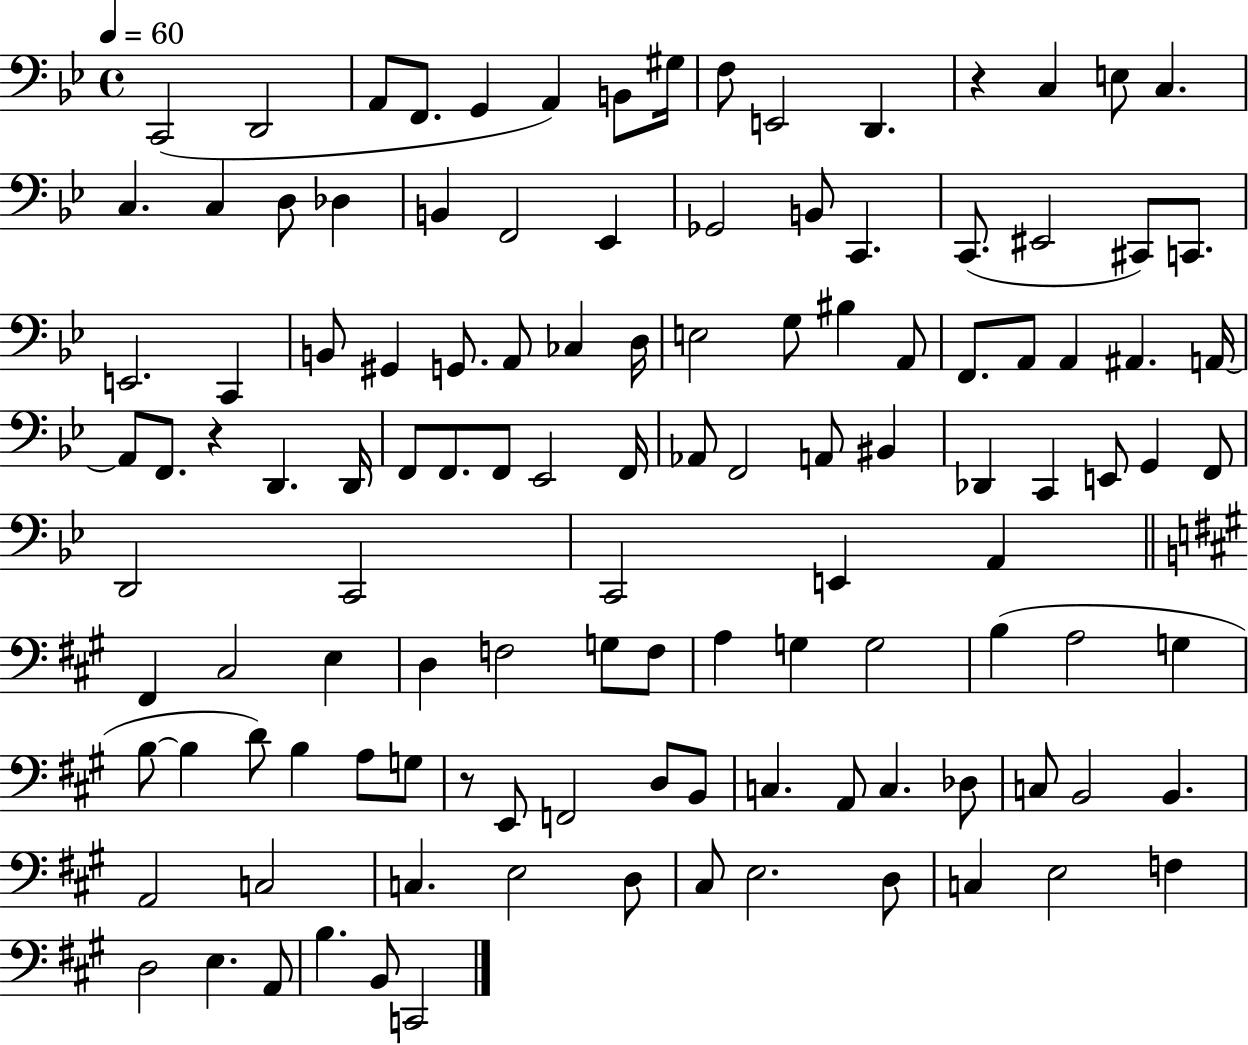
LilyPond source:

{
  \clef bass
  \time 4/4
  \defaultTimeSignature
  \key bes \major
  \tempo 4 = 60
  c,2( d,2 | a,8 f,8. g,4 a,4) b,8 gis16 | f8 e,2 d,4. | r4 c4 e8 c4. | \break c4. c4 d8 des4 | b,4 f,2 ees,4 | ges,2 b,8 c,4. | c,8.( eis,2 cis,8) c,8. | \break e,2. c,4 | b,8 gis,4 g,8. a,8 ces4 d16 | e2 g8 bis4 a,8 | f,8. a,8 a,4 ais,4. a,16~ | \break a,8 f,8. r4 d,4. d,16 | f,8 f,8. f,8 ees,2 f,16 | aes,8 f,2 a,8 bis,4 | des,4 c,4 e,8 g,4 f,8 | \break d,2 c,2 | c,2 e,4 a,4 | \bar "||" \break \key a \major fis,4 cis2 e4 | d4 f2 g8 f8 | a4 g4 g2 | b4( a2 g4 | \break b8~ b4 d'8) b4 a8 g8 | r8 e,8 f,2 d8 b,8 | c4. a,8 c4. des8 | c8 b,2 b,4. | \break a,2 c2 | c4. e2 d8 | cis8 e2. d8 | c4 e2 f4 | \break d2 e4. a,8 | b4. b,8 c,2 | \bar "|."
}